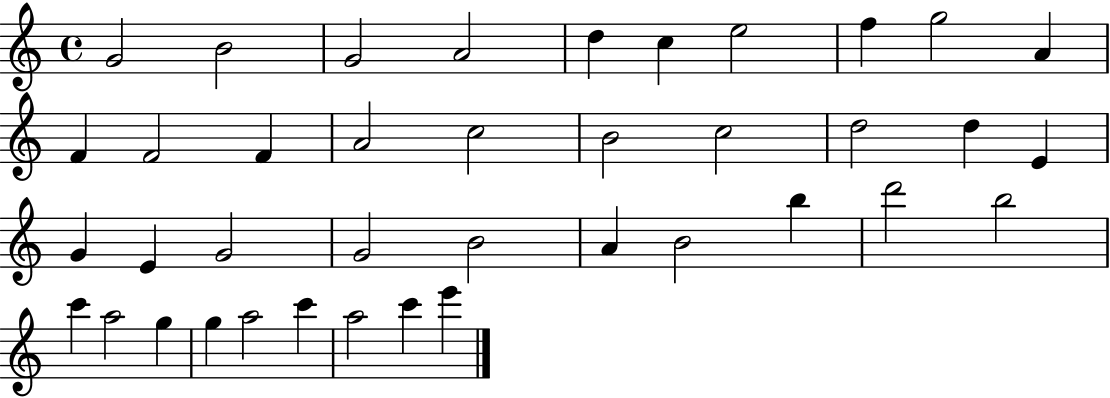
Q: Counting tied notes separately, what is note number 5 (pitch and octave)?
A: D5